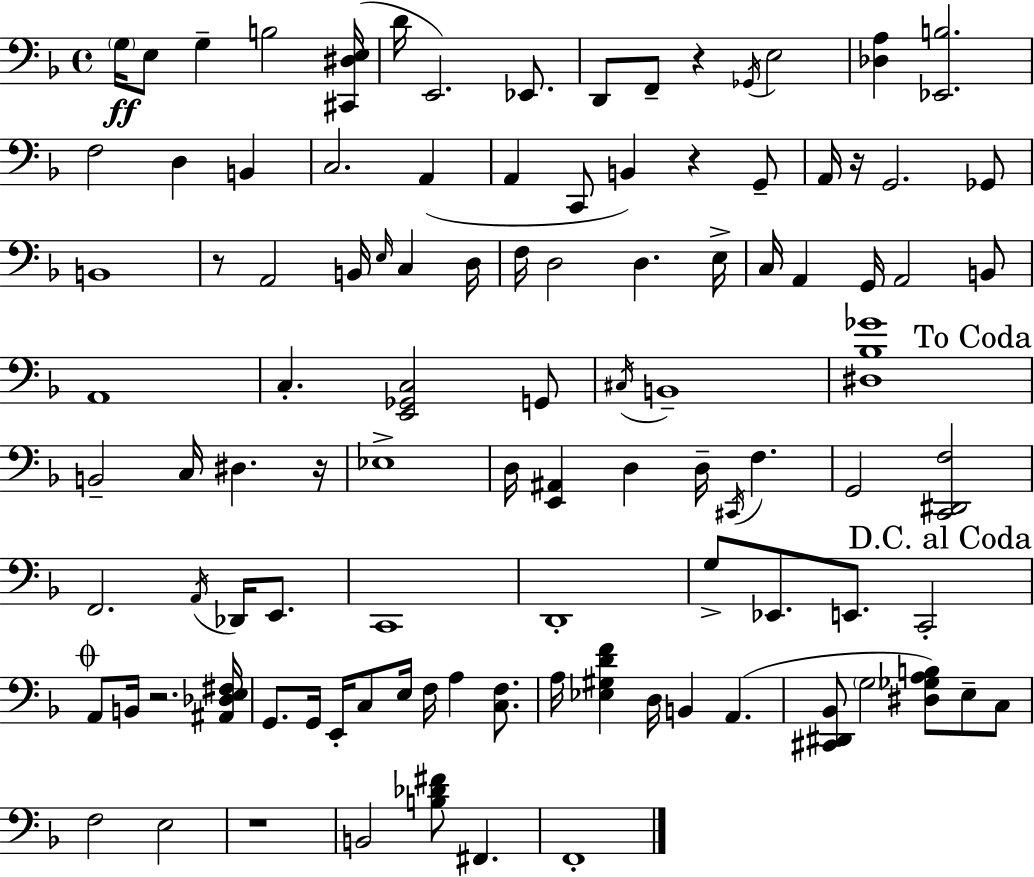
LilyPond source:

{
  \clef bass
  \time 4/4
  \defaultTimeSignature
  \key d \minor
  \parenthesize g16\ff e8 g4-- b2 <cis, dis e>16( | d'16 e,2.) ees,8. | d,8 f,8-- r4 \acciaccatura { ges,16 } e2 | <des a>4 <ees, b>2. | \break f2 d4 b,4 | c2. a,4( | a,4 c,8 b,4) r4 g,8-- | a,16 r16 g,2. ges,8 | \break b,1 | r8 a,2 b,16 \grace { e16 } c4 d16 | f16 d2 d4. e16-> | c16 a,4 g,16 a,2 b,8 | \break a,1 | c4.-. <e, ges, c>2 g,8 | \acciaccatura { cis16 } b,1-- | <dis bes ges'>1 | \break \once \override Score.RehearsalMark.break-visibility = #begin-of-line-invisible \once \override Score.RehearsalMark.self-alignment-X = #RIGHT \mark "To Coda" b,2-- c16 dis4. r16 | ees1-> | d16 <e, ais,>4 d4 d16-- \acciaccatura { cis,16 } f4. | g,2 <c, dis, f>2 | \break f,2. \acciaccatura { a,16 } des,16 e,8. | c,1 | d,1-. | g8-> ees,8. e,8. c,2-. | \break \once \override Score.RehearsalMark.break-visibility = #begin-of-line-invisible \once \override Score.RehearsalMark.self-alignment-X = #RIGHT \mark "D.C. al Coda" <>^\markup { \musicglyph "scripts.coda" } a,8 b,16 r2. <ais, des e fis>16 | g,8. g,16 e,16-. c8 e16 f16 a4 <c f>8. | a16 <ees gis d' f'>4 d16 b,4 a,4.( | <cis, dis, bes,>8 \parenthesize g2 <dis ges a b>8) e8-- c8 | \break f2 e2 | r1 | b,2 <b des' fis'>8 fis,4. | f,1-. | \break \bar "|."
}